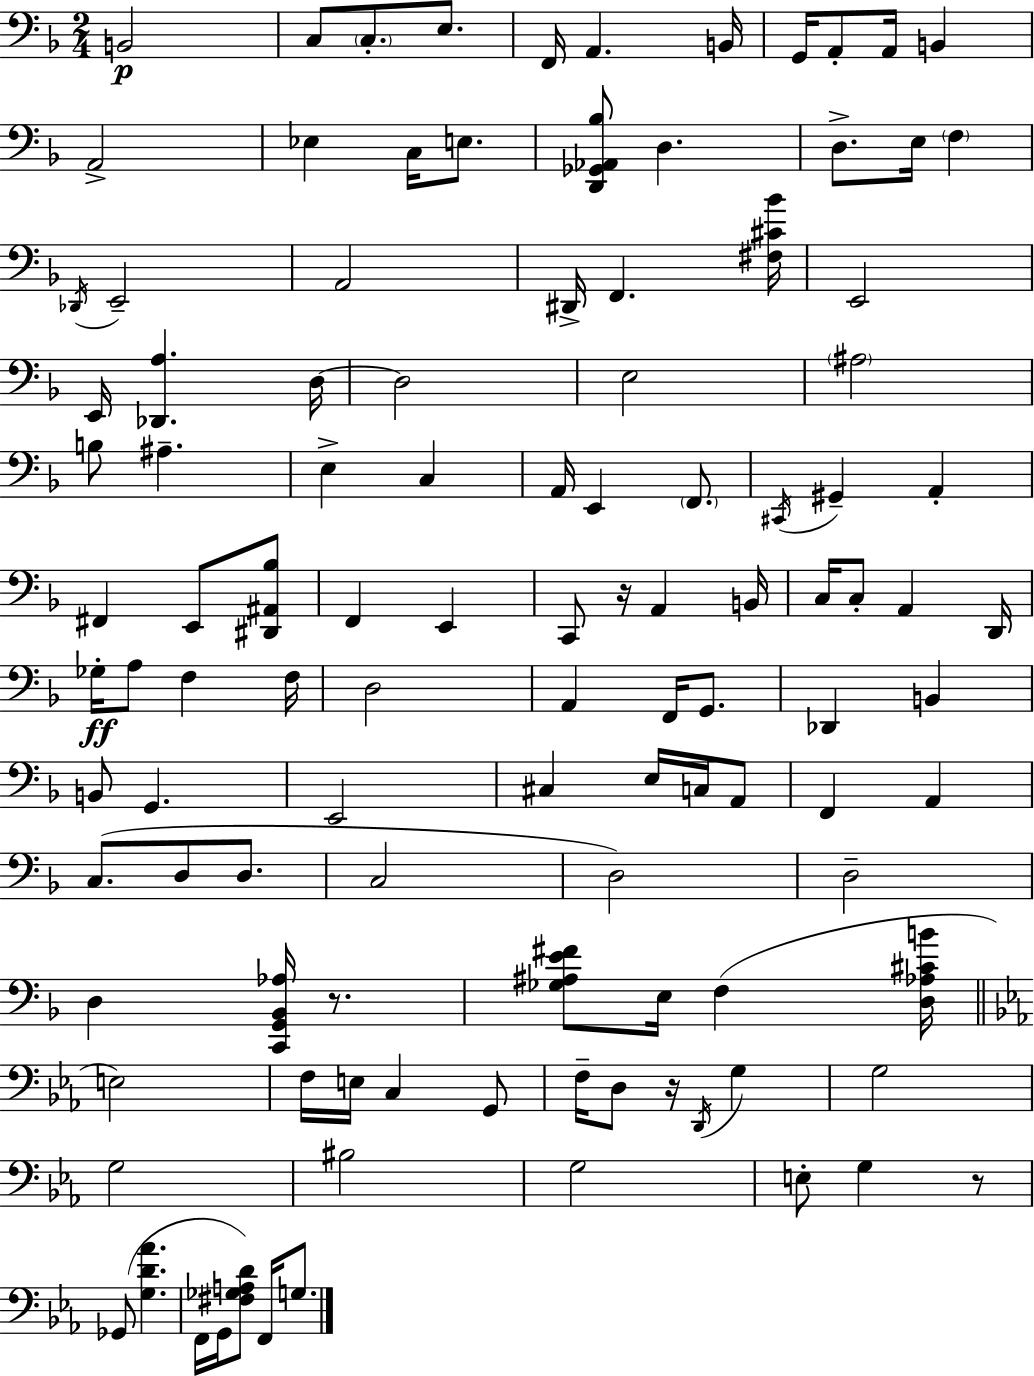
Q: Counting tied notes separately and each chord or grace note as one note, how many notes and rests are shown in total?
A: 112